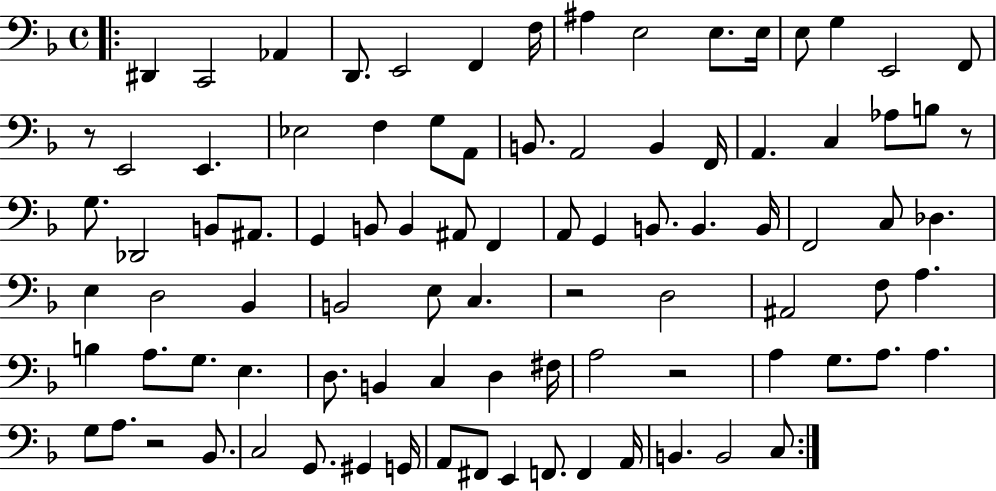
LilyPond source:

{
  \clef bass
  \time 4/4
  \defaultTimeSignature
  \key f \major
  \repeat volta 2 { \bar ".|:" dis,4 c,2 aes,4 | d,8. e,2 f,4 f16 | ais4 e2 e8. e16 | e8 g4 e,2 f,8 | \break r8 e,2 e,4. | ees2 f4 g8 a,8 | b,8. a,2 b,4 f,16 | a,4. c4 aes8 b8 r8 | \break g8. des,2 b,8 ais,8. | g,4 b,8 b,4 ais,8 f,4 | a,8 g,4 b,8. b,4. b,16 | f,2 c8 des4. | \break e4 d2 bes,4 | b,2 e8 c4. | r2 d2 | ais,2 f8 a4. | \break b4 a8. g8. e4. | d8. b,4 c4 d4 fis16 | a2 r2 | a4 g8. a8. a4. | \break g8 a8. r2 bes,8. | c2 g,8. gis,4 g,16 | a,8 fis,8 e,4 f,8. f,4 a,16 | b,4. b,2 c8 | \break }
}